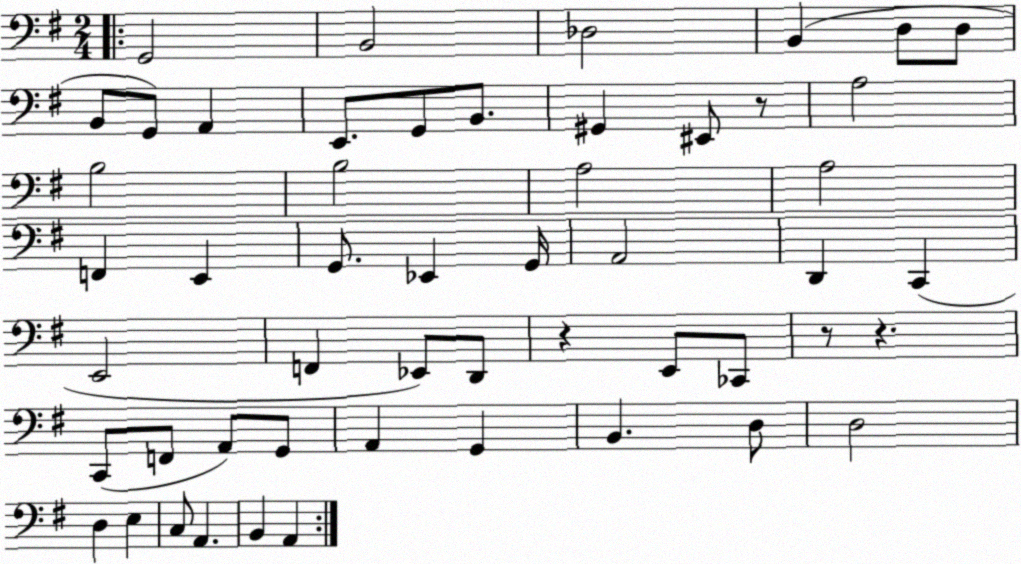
X:1
T:
M:2/4
L:1/8
K:G clef=bass
|: G,,4 | B,,4 | _D,4 | (B,,2 D, D, |
B,, G,,) A,,2 | E,,3/2 G,, B,,3/2 | ^G,,2 ^E,, z | A,4 |
B,4 | B,4 | A,4 | A,4 |
=F,,2 E,,2 | G,,3/2 _E,,2 G,,/2 | A,,4 | D,,2 (C,,2 |
E,,4 | =F,,2 _E,,) D,, | z2 E,, _C,, | z z3 |
(C,, =F,, A,,) G,, | A,,2 G,,2 | B,,3 D, | D,4 |
D,2 E,2 | C, A,,3 | B,,2 A,,2 :|